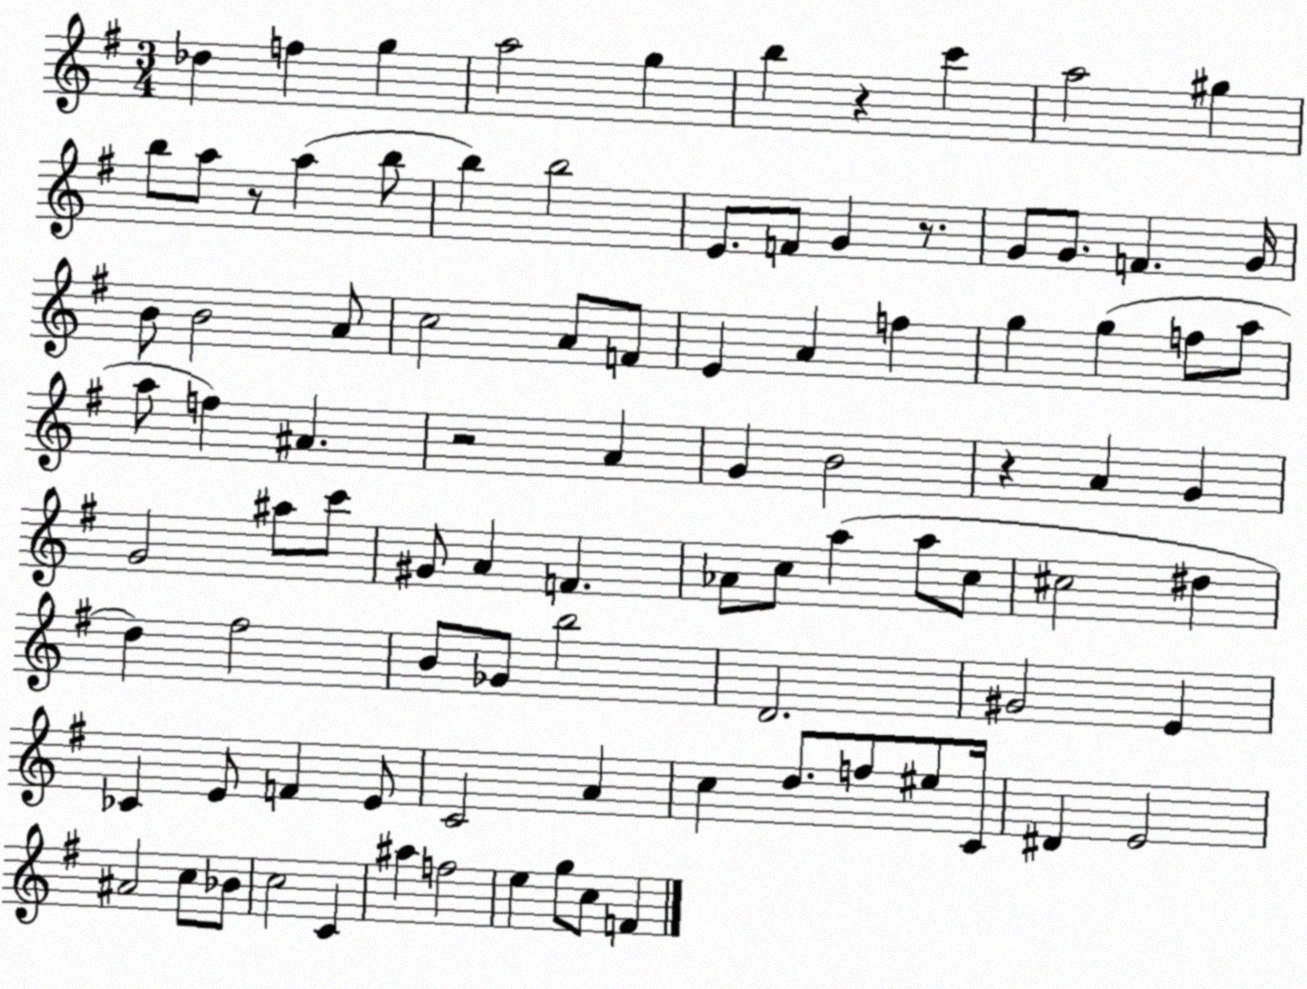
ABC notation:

X:1
T:
M:3/4
L:1/8
K:G
_d2 =f2 g2 | a4 g2 | b2 z2 c'2 | a4 ^g2 |
b a z (a2 b | b2) b4 | E3/2 =F G2 z3/2 | G G3/2 =F3 G/2 |
B B4 A | c4 A =F | E2 A2 =f2 | g2 (g2 =f a |
a =f2) ^A3 | z4 A2 | G2 B4 | z2 A2 G2 |
G4 ^a c' | ^G A2 =F3 | _A c (=a2 =a c | ^c4 ^d2 |
d2) f4 | B _G b4 | D6 | ^G4 E2 |
_C2 E =F2 E | C4 A2 | c2 d3/2 =f ^e C/2 | ^D2 E4 |
^A4 c _B | c4 C2 | ^a2 =f4 | e2 g c =F2 |]